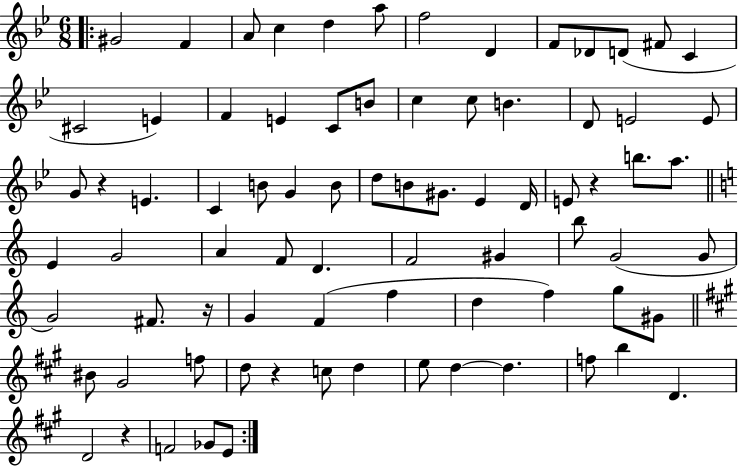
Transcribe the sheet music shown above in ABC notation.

X:1
T:
M:6/8
L:1/8
K:Bb
|: ^G4 F2 | A c2 d2 a | f4 D2 | F _D (=D ^F C2 |
^C4 =E2) | F2 =E2 C =B | c2 c =B3 | D =E4 =E |
G z2 =E3 | C2 =B G2 =B | d =B ^G3/2 E2 D/2 | =E z2 =b3/2 a3/2 ||
K:C
E2 G4 | A2 F D3 | F4 ^G2 | b (G4 G |
G4) ^F3/2 z/2 | G2 (F2 f2 | d2 f2) g ^G ||
K:A
^B G4 =f | d z2 =c d2 | e d2- d3 | =f b2 D3 |
D4 z2 | =F4 _G E :|